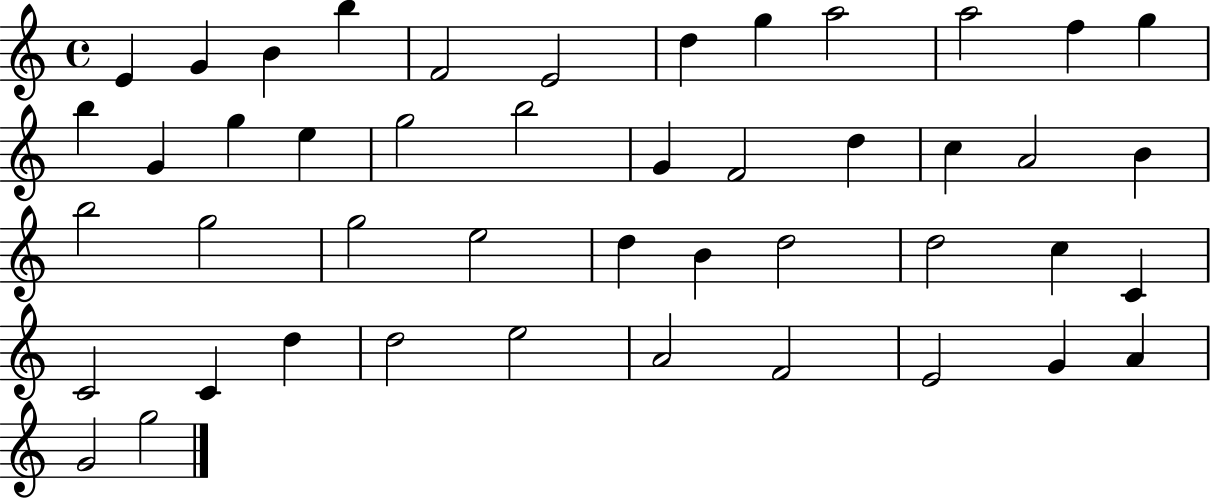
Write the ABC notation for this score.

X:1
T:
M:C
L:1/8
K:C
E2 G2 B2 b2 | F4 E4 | d2 g2 a4 | a4 f2 g2 |
b2 G2 g2 e2 | g4 b4 | G2 F4 d2 | c2 A4 B2 |
b4 g4 | g4 e4 | d2 B2 d4 | d4 c2 C2 |
C4 C2 d2 | d4 e4 | A4 F4 | E4 G2 A2 |
G4 g4 |]